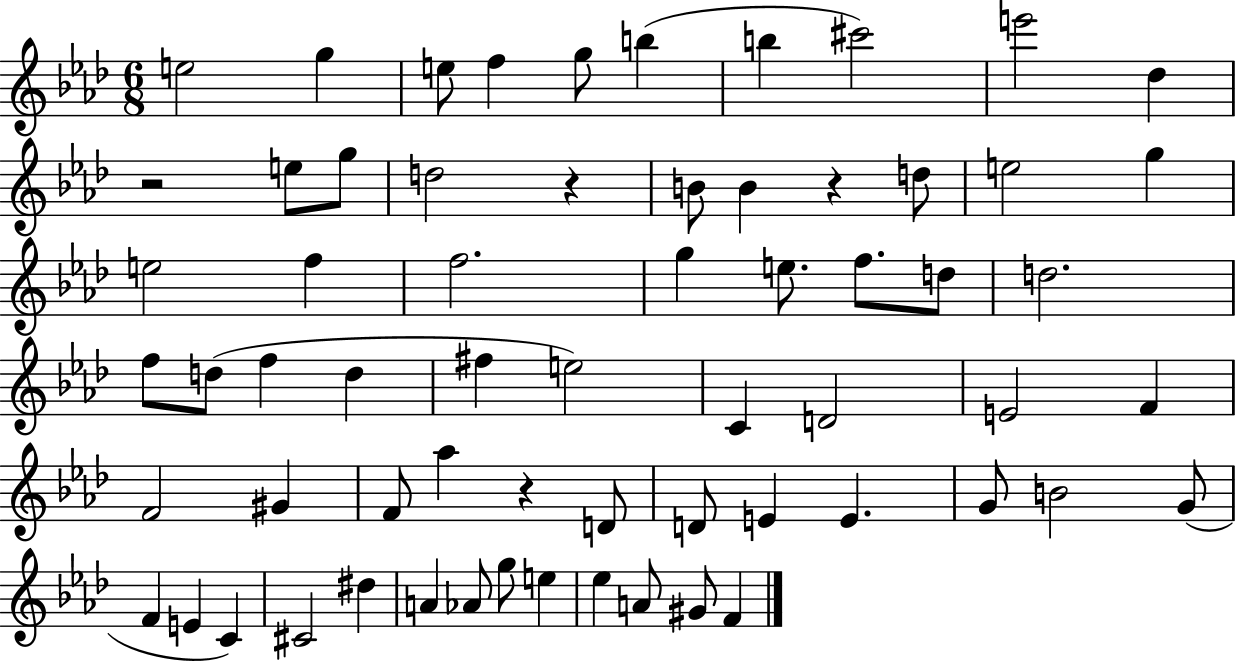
X:1
T:
M:6/8
L:1/8
K:Ab
=e4 g2 | =e f2 g (=b2 | =b2 ^c'4) | =e'4 d2 |
z4 =e g | =d4 z2 | =B =B2 z2 =d | =e4 g2 |
=e4 f2 | f6 | g2 =e3/2 f3/2 =d | =d6 |
f (=d f2 =d2 | ^f2 =e4) | C2 =D4 | =E4 F2 |
F4 ^G2 | F a2 z2 =D | =D =E2 =E3 | G =B4 (G |
F2 =E2 C2) | ^C4 ^d2 | =A2 _A g =e2 | e2 =A ^G F2 |]